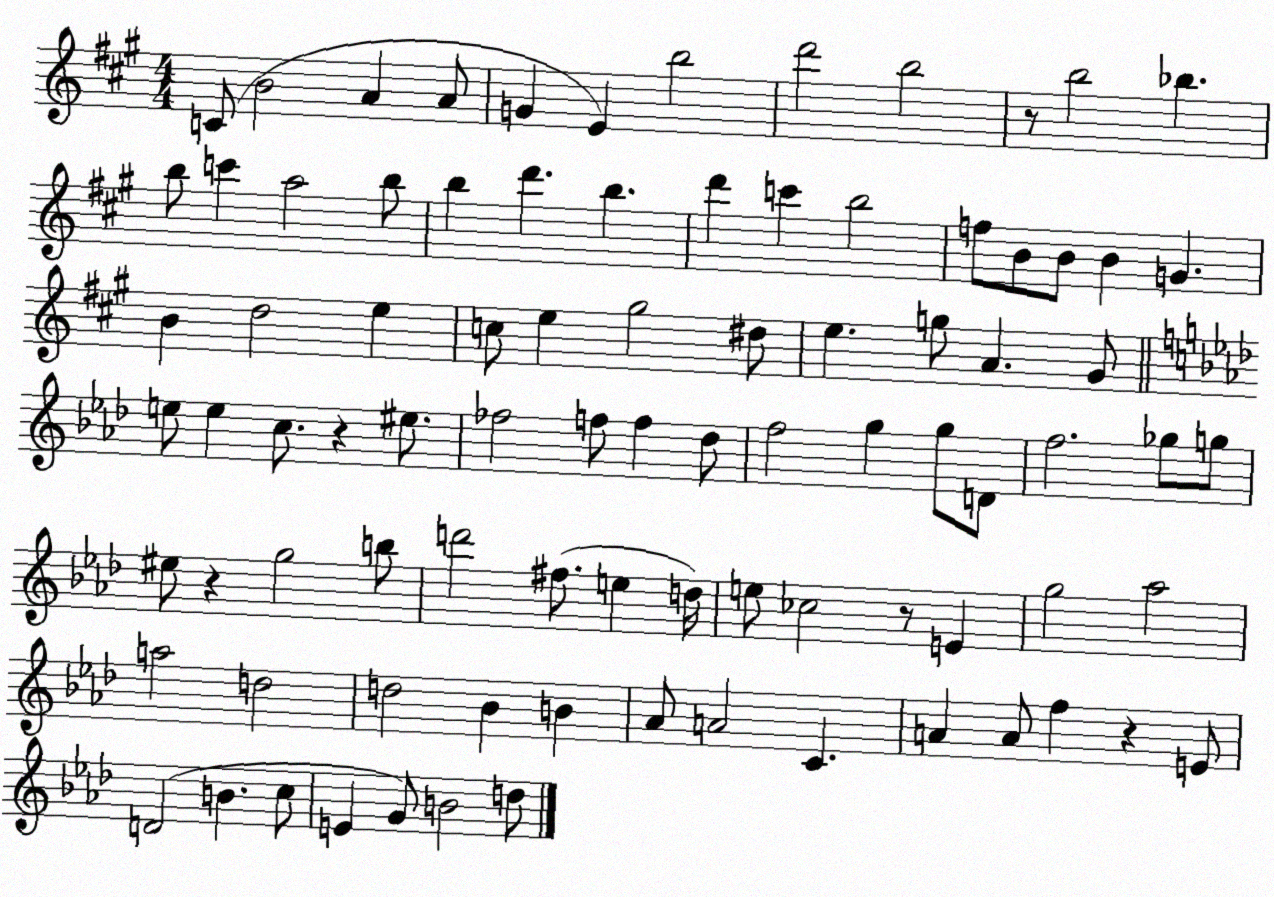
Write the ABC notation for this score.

X:1
T:
M:4/4
L:1/8
K:A
(=C B4 A2 A | =G2 E2) b4 | d'4 b4 | z b4 _b3 |
b =c'2 a4 b | b2 d'3 b3 | d'2 =c'2 b4 | =f B B B2 =G3 |
B2 d4 e2 | =c e2 g4 ^d | e3 =g A3 ^G ||
K:Ab
=e =e2 c3/2 z2 ^e3/2 | _f4 =f =f2 d | f4 g2 g =D | f6 _g =g |
^e z2 g4 =b | =d'4 (^f3/2 =e2 =d/2) | =e _c4 z =E2 | g4 a4 |
=a4 =d4 | =d4 B2 =B2 | A =A4 C3 | =A2 =A f2 z2 =E |
(=D4 =B3 c | =E2 G) =B4 =d |]